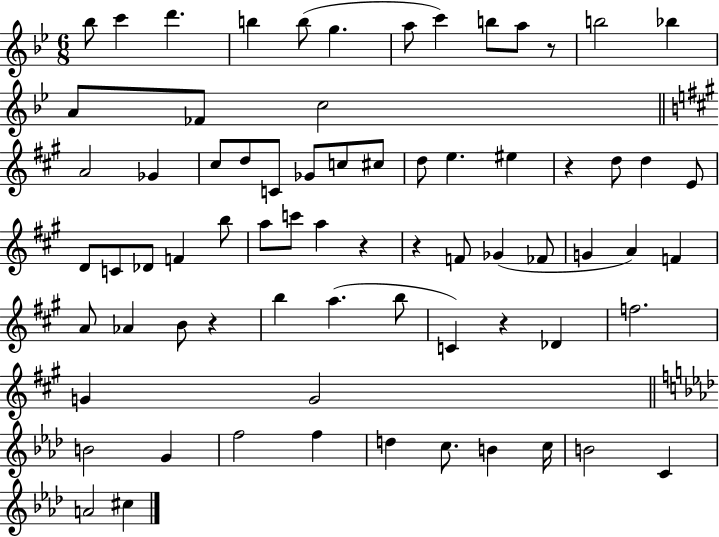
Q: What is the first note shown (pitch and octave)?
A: Bb5